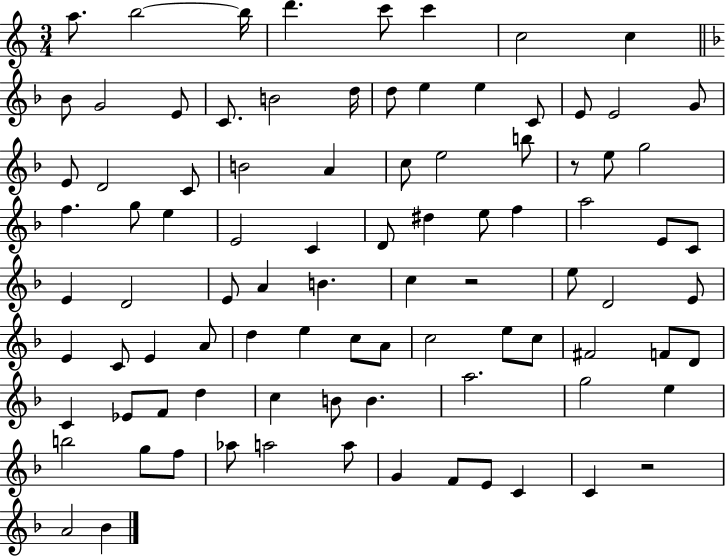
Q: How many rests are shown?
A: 3